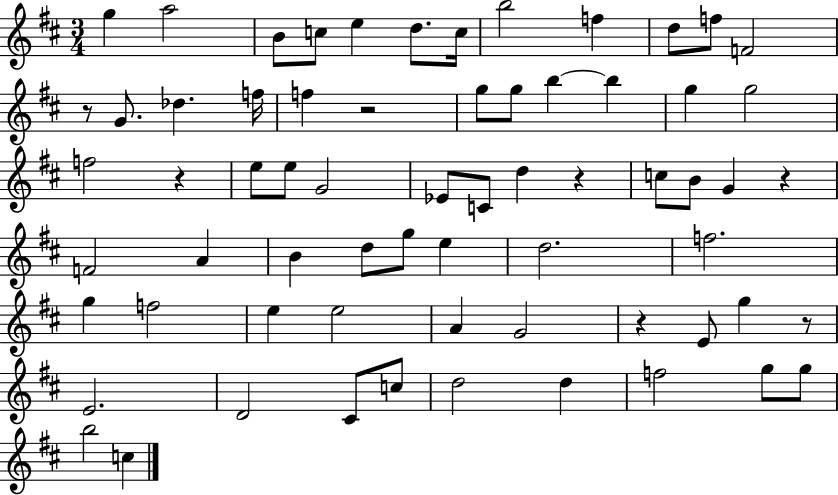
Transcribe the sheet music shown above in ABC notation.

X:1
T:
M:3/4
L:1/8
K:D
g2 a4 | B =c e2 d3/2 =c/2 | b4 =f2 | d =f =F4 |
z G3/2 _d3 =f/2 | =f2 z4 | g g b2- b2 | g2 g4 |
=f4 z2 | e e G4 | _E =C d2 z2 | =c B G2 z2 |
=F4 A2 | B2 d g e2 | d6 | =f6 |
g2 =f4 | e2 e4 | A2 G4 | z2 E g2 z |
E6 | D4 C =c | d4 d2 | =f4 g g |
b4 =c2 |]